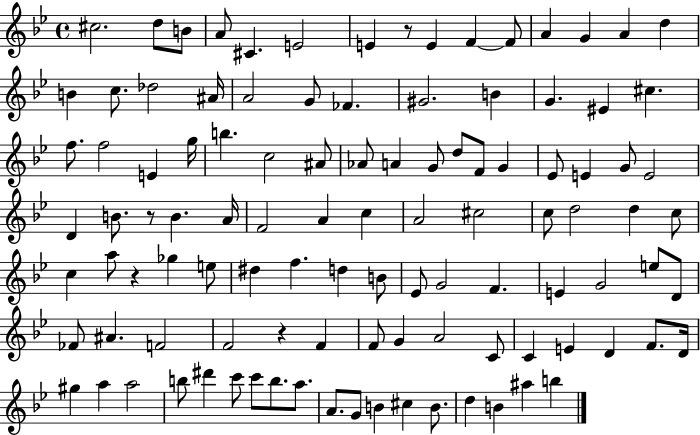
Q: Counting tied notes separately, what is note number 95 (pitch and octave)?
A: A4